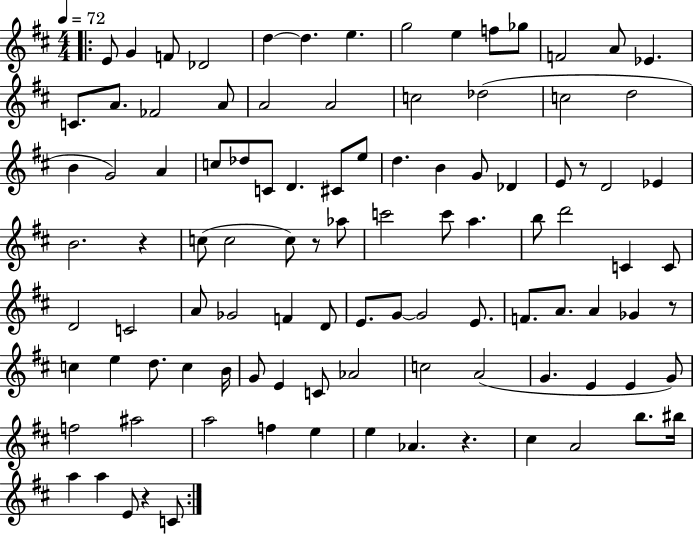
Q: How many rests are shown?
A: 6